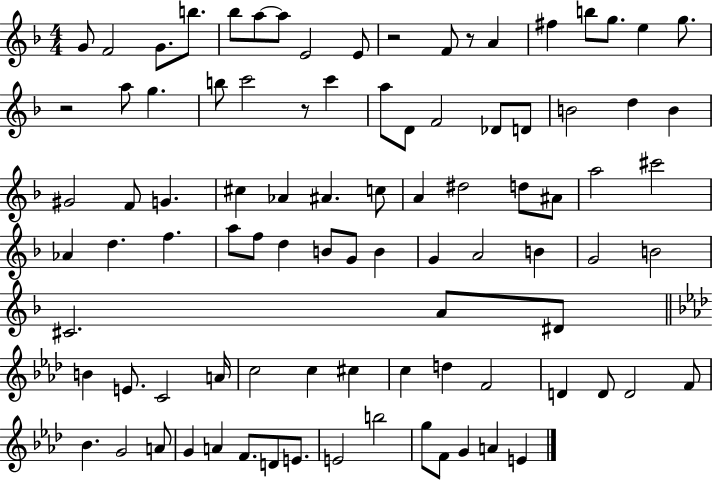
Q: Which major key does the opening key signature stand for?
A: F major